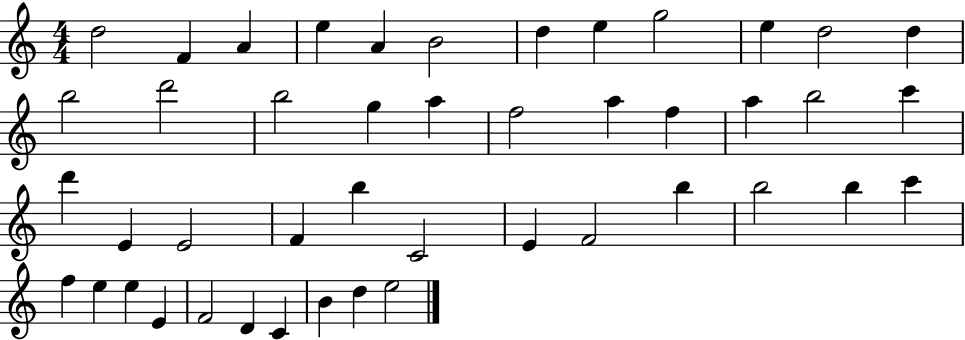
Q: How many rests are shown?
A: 0